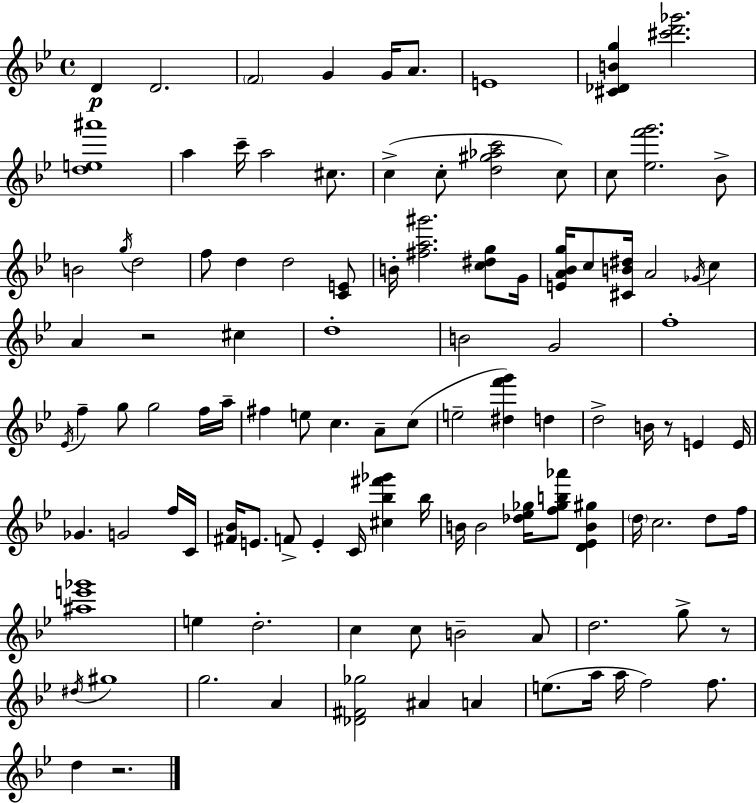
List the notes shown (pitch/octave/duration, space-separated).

D4/q D4/h. F4/h G4/q G4/s A4/e. E4/w [C#4,Db4,B4,G5]/q [C#6,D6,Gb6]/h. [D5,E5,A#6]/w A5/q C6/s A5/h C#5/e. C5/q C5/e [D5,G#5,Ab5,C6]/h C5/e C5/e [Eb5,F6,G6]/h. Bb4/e B4/h {G5/s} D5/h F5/e D5/q D5/h [C4,E4]/e B4/s [F#5,A5,G#6]/h. [C5,D#5,G5]/e G4/s [E4,A4,Bb4,G5]/s C5/e [C#4,B4,D#5]/s A4/h {Gb4/s} C5/q A4/q R/h C#5/q D5/w B4/h G4/h F5/w {Eb4/s} F5/q G5/e G5/h F5/s A5/s F#5/q E5/e C5/q. A4/e C5/e E5/h [D#5,F6,G6]/q D5/q D5/h B4/s R/e E4/q E4/s Gb4/q. G4/h F5/s C4/s [F#4,Bb4]/s E4/e. F4/e E4/q C4/s [C#5,Bb5,F#6,Gb6]/q Bb5/s B4/s B4/h [Db5,Eb5,Gb5]/s [F5,Gb5,B5,Ab6]/e [D4,Eb4,B4,G#5]/q D5/s C5/h. D5/e F5/s [A#5,E6,Gb6]/w E5/q D5/h. C5/q C5/e B4/h A4/e D5/h. G5/e R/e {D#5/s} G#5/w G5/h. A4/q [Db4,F#4,Gb5]/h A#4/q A4/q E5/e. A5/s A5/s F5/h F5/e. D5/q R/h.